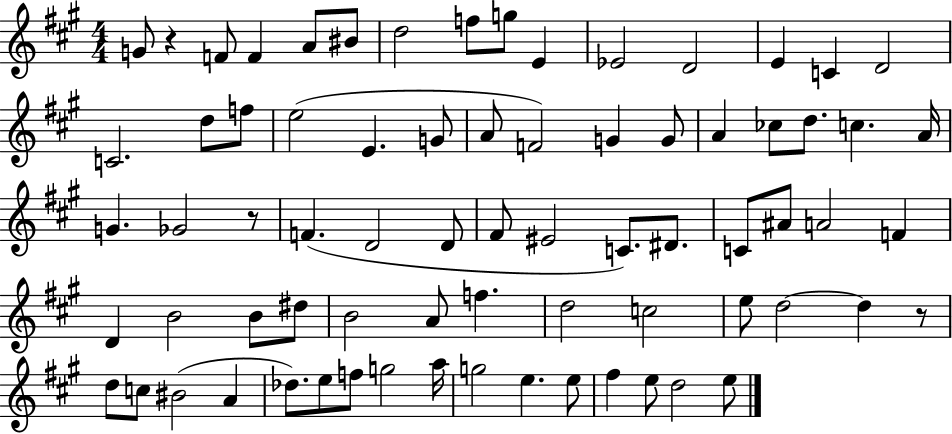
G4/e R/q F4/e F4/q A4/e B#4/e D5/h F5/e G5/e E4/q Eb4/h D4/h E4/q C4/q D4/h C4/h. D5/e F5/e E5/h E4/q. G4/e A4/e F4/h G4/q G4/e A4/q Cb5/e D5/e. C5/q. A4/s G4/q. Gb4/h R/e F4/q. D4/h D4/e F#4/e E#4/h C4/e. D#4/e. C4/e A#4/e A4/h F4/q D4/q B4/h B4/e D#5/e B4/h A4/e F5/q. D5/h C5/h E5/e D5/h D5/q R/e D5/e C5/e B#4/h A4/q Db5/e. E5/e F5/e G5/h A5/s G5/h E5/q. E5/e F#5/q E5/e D5/h E5/e